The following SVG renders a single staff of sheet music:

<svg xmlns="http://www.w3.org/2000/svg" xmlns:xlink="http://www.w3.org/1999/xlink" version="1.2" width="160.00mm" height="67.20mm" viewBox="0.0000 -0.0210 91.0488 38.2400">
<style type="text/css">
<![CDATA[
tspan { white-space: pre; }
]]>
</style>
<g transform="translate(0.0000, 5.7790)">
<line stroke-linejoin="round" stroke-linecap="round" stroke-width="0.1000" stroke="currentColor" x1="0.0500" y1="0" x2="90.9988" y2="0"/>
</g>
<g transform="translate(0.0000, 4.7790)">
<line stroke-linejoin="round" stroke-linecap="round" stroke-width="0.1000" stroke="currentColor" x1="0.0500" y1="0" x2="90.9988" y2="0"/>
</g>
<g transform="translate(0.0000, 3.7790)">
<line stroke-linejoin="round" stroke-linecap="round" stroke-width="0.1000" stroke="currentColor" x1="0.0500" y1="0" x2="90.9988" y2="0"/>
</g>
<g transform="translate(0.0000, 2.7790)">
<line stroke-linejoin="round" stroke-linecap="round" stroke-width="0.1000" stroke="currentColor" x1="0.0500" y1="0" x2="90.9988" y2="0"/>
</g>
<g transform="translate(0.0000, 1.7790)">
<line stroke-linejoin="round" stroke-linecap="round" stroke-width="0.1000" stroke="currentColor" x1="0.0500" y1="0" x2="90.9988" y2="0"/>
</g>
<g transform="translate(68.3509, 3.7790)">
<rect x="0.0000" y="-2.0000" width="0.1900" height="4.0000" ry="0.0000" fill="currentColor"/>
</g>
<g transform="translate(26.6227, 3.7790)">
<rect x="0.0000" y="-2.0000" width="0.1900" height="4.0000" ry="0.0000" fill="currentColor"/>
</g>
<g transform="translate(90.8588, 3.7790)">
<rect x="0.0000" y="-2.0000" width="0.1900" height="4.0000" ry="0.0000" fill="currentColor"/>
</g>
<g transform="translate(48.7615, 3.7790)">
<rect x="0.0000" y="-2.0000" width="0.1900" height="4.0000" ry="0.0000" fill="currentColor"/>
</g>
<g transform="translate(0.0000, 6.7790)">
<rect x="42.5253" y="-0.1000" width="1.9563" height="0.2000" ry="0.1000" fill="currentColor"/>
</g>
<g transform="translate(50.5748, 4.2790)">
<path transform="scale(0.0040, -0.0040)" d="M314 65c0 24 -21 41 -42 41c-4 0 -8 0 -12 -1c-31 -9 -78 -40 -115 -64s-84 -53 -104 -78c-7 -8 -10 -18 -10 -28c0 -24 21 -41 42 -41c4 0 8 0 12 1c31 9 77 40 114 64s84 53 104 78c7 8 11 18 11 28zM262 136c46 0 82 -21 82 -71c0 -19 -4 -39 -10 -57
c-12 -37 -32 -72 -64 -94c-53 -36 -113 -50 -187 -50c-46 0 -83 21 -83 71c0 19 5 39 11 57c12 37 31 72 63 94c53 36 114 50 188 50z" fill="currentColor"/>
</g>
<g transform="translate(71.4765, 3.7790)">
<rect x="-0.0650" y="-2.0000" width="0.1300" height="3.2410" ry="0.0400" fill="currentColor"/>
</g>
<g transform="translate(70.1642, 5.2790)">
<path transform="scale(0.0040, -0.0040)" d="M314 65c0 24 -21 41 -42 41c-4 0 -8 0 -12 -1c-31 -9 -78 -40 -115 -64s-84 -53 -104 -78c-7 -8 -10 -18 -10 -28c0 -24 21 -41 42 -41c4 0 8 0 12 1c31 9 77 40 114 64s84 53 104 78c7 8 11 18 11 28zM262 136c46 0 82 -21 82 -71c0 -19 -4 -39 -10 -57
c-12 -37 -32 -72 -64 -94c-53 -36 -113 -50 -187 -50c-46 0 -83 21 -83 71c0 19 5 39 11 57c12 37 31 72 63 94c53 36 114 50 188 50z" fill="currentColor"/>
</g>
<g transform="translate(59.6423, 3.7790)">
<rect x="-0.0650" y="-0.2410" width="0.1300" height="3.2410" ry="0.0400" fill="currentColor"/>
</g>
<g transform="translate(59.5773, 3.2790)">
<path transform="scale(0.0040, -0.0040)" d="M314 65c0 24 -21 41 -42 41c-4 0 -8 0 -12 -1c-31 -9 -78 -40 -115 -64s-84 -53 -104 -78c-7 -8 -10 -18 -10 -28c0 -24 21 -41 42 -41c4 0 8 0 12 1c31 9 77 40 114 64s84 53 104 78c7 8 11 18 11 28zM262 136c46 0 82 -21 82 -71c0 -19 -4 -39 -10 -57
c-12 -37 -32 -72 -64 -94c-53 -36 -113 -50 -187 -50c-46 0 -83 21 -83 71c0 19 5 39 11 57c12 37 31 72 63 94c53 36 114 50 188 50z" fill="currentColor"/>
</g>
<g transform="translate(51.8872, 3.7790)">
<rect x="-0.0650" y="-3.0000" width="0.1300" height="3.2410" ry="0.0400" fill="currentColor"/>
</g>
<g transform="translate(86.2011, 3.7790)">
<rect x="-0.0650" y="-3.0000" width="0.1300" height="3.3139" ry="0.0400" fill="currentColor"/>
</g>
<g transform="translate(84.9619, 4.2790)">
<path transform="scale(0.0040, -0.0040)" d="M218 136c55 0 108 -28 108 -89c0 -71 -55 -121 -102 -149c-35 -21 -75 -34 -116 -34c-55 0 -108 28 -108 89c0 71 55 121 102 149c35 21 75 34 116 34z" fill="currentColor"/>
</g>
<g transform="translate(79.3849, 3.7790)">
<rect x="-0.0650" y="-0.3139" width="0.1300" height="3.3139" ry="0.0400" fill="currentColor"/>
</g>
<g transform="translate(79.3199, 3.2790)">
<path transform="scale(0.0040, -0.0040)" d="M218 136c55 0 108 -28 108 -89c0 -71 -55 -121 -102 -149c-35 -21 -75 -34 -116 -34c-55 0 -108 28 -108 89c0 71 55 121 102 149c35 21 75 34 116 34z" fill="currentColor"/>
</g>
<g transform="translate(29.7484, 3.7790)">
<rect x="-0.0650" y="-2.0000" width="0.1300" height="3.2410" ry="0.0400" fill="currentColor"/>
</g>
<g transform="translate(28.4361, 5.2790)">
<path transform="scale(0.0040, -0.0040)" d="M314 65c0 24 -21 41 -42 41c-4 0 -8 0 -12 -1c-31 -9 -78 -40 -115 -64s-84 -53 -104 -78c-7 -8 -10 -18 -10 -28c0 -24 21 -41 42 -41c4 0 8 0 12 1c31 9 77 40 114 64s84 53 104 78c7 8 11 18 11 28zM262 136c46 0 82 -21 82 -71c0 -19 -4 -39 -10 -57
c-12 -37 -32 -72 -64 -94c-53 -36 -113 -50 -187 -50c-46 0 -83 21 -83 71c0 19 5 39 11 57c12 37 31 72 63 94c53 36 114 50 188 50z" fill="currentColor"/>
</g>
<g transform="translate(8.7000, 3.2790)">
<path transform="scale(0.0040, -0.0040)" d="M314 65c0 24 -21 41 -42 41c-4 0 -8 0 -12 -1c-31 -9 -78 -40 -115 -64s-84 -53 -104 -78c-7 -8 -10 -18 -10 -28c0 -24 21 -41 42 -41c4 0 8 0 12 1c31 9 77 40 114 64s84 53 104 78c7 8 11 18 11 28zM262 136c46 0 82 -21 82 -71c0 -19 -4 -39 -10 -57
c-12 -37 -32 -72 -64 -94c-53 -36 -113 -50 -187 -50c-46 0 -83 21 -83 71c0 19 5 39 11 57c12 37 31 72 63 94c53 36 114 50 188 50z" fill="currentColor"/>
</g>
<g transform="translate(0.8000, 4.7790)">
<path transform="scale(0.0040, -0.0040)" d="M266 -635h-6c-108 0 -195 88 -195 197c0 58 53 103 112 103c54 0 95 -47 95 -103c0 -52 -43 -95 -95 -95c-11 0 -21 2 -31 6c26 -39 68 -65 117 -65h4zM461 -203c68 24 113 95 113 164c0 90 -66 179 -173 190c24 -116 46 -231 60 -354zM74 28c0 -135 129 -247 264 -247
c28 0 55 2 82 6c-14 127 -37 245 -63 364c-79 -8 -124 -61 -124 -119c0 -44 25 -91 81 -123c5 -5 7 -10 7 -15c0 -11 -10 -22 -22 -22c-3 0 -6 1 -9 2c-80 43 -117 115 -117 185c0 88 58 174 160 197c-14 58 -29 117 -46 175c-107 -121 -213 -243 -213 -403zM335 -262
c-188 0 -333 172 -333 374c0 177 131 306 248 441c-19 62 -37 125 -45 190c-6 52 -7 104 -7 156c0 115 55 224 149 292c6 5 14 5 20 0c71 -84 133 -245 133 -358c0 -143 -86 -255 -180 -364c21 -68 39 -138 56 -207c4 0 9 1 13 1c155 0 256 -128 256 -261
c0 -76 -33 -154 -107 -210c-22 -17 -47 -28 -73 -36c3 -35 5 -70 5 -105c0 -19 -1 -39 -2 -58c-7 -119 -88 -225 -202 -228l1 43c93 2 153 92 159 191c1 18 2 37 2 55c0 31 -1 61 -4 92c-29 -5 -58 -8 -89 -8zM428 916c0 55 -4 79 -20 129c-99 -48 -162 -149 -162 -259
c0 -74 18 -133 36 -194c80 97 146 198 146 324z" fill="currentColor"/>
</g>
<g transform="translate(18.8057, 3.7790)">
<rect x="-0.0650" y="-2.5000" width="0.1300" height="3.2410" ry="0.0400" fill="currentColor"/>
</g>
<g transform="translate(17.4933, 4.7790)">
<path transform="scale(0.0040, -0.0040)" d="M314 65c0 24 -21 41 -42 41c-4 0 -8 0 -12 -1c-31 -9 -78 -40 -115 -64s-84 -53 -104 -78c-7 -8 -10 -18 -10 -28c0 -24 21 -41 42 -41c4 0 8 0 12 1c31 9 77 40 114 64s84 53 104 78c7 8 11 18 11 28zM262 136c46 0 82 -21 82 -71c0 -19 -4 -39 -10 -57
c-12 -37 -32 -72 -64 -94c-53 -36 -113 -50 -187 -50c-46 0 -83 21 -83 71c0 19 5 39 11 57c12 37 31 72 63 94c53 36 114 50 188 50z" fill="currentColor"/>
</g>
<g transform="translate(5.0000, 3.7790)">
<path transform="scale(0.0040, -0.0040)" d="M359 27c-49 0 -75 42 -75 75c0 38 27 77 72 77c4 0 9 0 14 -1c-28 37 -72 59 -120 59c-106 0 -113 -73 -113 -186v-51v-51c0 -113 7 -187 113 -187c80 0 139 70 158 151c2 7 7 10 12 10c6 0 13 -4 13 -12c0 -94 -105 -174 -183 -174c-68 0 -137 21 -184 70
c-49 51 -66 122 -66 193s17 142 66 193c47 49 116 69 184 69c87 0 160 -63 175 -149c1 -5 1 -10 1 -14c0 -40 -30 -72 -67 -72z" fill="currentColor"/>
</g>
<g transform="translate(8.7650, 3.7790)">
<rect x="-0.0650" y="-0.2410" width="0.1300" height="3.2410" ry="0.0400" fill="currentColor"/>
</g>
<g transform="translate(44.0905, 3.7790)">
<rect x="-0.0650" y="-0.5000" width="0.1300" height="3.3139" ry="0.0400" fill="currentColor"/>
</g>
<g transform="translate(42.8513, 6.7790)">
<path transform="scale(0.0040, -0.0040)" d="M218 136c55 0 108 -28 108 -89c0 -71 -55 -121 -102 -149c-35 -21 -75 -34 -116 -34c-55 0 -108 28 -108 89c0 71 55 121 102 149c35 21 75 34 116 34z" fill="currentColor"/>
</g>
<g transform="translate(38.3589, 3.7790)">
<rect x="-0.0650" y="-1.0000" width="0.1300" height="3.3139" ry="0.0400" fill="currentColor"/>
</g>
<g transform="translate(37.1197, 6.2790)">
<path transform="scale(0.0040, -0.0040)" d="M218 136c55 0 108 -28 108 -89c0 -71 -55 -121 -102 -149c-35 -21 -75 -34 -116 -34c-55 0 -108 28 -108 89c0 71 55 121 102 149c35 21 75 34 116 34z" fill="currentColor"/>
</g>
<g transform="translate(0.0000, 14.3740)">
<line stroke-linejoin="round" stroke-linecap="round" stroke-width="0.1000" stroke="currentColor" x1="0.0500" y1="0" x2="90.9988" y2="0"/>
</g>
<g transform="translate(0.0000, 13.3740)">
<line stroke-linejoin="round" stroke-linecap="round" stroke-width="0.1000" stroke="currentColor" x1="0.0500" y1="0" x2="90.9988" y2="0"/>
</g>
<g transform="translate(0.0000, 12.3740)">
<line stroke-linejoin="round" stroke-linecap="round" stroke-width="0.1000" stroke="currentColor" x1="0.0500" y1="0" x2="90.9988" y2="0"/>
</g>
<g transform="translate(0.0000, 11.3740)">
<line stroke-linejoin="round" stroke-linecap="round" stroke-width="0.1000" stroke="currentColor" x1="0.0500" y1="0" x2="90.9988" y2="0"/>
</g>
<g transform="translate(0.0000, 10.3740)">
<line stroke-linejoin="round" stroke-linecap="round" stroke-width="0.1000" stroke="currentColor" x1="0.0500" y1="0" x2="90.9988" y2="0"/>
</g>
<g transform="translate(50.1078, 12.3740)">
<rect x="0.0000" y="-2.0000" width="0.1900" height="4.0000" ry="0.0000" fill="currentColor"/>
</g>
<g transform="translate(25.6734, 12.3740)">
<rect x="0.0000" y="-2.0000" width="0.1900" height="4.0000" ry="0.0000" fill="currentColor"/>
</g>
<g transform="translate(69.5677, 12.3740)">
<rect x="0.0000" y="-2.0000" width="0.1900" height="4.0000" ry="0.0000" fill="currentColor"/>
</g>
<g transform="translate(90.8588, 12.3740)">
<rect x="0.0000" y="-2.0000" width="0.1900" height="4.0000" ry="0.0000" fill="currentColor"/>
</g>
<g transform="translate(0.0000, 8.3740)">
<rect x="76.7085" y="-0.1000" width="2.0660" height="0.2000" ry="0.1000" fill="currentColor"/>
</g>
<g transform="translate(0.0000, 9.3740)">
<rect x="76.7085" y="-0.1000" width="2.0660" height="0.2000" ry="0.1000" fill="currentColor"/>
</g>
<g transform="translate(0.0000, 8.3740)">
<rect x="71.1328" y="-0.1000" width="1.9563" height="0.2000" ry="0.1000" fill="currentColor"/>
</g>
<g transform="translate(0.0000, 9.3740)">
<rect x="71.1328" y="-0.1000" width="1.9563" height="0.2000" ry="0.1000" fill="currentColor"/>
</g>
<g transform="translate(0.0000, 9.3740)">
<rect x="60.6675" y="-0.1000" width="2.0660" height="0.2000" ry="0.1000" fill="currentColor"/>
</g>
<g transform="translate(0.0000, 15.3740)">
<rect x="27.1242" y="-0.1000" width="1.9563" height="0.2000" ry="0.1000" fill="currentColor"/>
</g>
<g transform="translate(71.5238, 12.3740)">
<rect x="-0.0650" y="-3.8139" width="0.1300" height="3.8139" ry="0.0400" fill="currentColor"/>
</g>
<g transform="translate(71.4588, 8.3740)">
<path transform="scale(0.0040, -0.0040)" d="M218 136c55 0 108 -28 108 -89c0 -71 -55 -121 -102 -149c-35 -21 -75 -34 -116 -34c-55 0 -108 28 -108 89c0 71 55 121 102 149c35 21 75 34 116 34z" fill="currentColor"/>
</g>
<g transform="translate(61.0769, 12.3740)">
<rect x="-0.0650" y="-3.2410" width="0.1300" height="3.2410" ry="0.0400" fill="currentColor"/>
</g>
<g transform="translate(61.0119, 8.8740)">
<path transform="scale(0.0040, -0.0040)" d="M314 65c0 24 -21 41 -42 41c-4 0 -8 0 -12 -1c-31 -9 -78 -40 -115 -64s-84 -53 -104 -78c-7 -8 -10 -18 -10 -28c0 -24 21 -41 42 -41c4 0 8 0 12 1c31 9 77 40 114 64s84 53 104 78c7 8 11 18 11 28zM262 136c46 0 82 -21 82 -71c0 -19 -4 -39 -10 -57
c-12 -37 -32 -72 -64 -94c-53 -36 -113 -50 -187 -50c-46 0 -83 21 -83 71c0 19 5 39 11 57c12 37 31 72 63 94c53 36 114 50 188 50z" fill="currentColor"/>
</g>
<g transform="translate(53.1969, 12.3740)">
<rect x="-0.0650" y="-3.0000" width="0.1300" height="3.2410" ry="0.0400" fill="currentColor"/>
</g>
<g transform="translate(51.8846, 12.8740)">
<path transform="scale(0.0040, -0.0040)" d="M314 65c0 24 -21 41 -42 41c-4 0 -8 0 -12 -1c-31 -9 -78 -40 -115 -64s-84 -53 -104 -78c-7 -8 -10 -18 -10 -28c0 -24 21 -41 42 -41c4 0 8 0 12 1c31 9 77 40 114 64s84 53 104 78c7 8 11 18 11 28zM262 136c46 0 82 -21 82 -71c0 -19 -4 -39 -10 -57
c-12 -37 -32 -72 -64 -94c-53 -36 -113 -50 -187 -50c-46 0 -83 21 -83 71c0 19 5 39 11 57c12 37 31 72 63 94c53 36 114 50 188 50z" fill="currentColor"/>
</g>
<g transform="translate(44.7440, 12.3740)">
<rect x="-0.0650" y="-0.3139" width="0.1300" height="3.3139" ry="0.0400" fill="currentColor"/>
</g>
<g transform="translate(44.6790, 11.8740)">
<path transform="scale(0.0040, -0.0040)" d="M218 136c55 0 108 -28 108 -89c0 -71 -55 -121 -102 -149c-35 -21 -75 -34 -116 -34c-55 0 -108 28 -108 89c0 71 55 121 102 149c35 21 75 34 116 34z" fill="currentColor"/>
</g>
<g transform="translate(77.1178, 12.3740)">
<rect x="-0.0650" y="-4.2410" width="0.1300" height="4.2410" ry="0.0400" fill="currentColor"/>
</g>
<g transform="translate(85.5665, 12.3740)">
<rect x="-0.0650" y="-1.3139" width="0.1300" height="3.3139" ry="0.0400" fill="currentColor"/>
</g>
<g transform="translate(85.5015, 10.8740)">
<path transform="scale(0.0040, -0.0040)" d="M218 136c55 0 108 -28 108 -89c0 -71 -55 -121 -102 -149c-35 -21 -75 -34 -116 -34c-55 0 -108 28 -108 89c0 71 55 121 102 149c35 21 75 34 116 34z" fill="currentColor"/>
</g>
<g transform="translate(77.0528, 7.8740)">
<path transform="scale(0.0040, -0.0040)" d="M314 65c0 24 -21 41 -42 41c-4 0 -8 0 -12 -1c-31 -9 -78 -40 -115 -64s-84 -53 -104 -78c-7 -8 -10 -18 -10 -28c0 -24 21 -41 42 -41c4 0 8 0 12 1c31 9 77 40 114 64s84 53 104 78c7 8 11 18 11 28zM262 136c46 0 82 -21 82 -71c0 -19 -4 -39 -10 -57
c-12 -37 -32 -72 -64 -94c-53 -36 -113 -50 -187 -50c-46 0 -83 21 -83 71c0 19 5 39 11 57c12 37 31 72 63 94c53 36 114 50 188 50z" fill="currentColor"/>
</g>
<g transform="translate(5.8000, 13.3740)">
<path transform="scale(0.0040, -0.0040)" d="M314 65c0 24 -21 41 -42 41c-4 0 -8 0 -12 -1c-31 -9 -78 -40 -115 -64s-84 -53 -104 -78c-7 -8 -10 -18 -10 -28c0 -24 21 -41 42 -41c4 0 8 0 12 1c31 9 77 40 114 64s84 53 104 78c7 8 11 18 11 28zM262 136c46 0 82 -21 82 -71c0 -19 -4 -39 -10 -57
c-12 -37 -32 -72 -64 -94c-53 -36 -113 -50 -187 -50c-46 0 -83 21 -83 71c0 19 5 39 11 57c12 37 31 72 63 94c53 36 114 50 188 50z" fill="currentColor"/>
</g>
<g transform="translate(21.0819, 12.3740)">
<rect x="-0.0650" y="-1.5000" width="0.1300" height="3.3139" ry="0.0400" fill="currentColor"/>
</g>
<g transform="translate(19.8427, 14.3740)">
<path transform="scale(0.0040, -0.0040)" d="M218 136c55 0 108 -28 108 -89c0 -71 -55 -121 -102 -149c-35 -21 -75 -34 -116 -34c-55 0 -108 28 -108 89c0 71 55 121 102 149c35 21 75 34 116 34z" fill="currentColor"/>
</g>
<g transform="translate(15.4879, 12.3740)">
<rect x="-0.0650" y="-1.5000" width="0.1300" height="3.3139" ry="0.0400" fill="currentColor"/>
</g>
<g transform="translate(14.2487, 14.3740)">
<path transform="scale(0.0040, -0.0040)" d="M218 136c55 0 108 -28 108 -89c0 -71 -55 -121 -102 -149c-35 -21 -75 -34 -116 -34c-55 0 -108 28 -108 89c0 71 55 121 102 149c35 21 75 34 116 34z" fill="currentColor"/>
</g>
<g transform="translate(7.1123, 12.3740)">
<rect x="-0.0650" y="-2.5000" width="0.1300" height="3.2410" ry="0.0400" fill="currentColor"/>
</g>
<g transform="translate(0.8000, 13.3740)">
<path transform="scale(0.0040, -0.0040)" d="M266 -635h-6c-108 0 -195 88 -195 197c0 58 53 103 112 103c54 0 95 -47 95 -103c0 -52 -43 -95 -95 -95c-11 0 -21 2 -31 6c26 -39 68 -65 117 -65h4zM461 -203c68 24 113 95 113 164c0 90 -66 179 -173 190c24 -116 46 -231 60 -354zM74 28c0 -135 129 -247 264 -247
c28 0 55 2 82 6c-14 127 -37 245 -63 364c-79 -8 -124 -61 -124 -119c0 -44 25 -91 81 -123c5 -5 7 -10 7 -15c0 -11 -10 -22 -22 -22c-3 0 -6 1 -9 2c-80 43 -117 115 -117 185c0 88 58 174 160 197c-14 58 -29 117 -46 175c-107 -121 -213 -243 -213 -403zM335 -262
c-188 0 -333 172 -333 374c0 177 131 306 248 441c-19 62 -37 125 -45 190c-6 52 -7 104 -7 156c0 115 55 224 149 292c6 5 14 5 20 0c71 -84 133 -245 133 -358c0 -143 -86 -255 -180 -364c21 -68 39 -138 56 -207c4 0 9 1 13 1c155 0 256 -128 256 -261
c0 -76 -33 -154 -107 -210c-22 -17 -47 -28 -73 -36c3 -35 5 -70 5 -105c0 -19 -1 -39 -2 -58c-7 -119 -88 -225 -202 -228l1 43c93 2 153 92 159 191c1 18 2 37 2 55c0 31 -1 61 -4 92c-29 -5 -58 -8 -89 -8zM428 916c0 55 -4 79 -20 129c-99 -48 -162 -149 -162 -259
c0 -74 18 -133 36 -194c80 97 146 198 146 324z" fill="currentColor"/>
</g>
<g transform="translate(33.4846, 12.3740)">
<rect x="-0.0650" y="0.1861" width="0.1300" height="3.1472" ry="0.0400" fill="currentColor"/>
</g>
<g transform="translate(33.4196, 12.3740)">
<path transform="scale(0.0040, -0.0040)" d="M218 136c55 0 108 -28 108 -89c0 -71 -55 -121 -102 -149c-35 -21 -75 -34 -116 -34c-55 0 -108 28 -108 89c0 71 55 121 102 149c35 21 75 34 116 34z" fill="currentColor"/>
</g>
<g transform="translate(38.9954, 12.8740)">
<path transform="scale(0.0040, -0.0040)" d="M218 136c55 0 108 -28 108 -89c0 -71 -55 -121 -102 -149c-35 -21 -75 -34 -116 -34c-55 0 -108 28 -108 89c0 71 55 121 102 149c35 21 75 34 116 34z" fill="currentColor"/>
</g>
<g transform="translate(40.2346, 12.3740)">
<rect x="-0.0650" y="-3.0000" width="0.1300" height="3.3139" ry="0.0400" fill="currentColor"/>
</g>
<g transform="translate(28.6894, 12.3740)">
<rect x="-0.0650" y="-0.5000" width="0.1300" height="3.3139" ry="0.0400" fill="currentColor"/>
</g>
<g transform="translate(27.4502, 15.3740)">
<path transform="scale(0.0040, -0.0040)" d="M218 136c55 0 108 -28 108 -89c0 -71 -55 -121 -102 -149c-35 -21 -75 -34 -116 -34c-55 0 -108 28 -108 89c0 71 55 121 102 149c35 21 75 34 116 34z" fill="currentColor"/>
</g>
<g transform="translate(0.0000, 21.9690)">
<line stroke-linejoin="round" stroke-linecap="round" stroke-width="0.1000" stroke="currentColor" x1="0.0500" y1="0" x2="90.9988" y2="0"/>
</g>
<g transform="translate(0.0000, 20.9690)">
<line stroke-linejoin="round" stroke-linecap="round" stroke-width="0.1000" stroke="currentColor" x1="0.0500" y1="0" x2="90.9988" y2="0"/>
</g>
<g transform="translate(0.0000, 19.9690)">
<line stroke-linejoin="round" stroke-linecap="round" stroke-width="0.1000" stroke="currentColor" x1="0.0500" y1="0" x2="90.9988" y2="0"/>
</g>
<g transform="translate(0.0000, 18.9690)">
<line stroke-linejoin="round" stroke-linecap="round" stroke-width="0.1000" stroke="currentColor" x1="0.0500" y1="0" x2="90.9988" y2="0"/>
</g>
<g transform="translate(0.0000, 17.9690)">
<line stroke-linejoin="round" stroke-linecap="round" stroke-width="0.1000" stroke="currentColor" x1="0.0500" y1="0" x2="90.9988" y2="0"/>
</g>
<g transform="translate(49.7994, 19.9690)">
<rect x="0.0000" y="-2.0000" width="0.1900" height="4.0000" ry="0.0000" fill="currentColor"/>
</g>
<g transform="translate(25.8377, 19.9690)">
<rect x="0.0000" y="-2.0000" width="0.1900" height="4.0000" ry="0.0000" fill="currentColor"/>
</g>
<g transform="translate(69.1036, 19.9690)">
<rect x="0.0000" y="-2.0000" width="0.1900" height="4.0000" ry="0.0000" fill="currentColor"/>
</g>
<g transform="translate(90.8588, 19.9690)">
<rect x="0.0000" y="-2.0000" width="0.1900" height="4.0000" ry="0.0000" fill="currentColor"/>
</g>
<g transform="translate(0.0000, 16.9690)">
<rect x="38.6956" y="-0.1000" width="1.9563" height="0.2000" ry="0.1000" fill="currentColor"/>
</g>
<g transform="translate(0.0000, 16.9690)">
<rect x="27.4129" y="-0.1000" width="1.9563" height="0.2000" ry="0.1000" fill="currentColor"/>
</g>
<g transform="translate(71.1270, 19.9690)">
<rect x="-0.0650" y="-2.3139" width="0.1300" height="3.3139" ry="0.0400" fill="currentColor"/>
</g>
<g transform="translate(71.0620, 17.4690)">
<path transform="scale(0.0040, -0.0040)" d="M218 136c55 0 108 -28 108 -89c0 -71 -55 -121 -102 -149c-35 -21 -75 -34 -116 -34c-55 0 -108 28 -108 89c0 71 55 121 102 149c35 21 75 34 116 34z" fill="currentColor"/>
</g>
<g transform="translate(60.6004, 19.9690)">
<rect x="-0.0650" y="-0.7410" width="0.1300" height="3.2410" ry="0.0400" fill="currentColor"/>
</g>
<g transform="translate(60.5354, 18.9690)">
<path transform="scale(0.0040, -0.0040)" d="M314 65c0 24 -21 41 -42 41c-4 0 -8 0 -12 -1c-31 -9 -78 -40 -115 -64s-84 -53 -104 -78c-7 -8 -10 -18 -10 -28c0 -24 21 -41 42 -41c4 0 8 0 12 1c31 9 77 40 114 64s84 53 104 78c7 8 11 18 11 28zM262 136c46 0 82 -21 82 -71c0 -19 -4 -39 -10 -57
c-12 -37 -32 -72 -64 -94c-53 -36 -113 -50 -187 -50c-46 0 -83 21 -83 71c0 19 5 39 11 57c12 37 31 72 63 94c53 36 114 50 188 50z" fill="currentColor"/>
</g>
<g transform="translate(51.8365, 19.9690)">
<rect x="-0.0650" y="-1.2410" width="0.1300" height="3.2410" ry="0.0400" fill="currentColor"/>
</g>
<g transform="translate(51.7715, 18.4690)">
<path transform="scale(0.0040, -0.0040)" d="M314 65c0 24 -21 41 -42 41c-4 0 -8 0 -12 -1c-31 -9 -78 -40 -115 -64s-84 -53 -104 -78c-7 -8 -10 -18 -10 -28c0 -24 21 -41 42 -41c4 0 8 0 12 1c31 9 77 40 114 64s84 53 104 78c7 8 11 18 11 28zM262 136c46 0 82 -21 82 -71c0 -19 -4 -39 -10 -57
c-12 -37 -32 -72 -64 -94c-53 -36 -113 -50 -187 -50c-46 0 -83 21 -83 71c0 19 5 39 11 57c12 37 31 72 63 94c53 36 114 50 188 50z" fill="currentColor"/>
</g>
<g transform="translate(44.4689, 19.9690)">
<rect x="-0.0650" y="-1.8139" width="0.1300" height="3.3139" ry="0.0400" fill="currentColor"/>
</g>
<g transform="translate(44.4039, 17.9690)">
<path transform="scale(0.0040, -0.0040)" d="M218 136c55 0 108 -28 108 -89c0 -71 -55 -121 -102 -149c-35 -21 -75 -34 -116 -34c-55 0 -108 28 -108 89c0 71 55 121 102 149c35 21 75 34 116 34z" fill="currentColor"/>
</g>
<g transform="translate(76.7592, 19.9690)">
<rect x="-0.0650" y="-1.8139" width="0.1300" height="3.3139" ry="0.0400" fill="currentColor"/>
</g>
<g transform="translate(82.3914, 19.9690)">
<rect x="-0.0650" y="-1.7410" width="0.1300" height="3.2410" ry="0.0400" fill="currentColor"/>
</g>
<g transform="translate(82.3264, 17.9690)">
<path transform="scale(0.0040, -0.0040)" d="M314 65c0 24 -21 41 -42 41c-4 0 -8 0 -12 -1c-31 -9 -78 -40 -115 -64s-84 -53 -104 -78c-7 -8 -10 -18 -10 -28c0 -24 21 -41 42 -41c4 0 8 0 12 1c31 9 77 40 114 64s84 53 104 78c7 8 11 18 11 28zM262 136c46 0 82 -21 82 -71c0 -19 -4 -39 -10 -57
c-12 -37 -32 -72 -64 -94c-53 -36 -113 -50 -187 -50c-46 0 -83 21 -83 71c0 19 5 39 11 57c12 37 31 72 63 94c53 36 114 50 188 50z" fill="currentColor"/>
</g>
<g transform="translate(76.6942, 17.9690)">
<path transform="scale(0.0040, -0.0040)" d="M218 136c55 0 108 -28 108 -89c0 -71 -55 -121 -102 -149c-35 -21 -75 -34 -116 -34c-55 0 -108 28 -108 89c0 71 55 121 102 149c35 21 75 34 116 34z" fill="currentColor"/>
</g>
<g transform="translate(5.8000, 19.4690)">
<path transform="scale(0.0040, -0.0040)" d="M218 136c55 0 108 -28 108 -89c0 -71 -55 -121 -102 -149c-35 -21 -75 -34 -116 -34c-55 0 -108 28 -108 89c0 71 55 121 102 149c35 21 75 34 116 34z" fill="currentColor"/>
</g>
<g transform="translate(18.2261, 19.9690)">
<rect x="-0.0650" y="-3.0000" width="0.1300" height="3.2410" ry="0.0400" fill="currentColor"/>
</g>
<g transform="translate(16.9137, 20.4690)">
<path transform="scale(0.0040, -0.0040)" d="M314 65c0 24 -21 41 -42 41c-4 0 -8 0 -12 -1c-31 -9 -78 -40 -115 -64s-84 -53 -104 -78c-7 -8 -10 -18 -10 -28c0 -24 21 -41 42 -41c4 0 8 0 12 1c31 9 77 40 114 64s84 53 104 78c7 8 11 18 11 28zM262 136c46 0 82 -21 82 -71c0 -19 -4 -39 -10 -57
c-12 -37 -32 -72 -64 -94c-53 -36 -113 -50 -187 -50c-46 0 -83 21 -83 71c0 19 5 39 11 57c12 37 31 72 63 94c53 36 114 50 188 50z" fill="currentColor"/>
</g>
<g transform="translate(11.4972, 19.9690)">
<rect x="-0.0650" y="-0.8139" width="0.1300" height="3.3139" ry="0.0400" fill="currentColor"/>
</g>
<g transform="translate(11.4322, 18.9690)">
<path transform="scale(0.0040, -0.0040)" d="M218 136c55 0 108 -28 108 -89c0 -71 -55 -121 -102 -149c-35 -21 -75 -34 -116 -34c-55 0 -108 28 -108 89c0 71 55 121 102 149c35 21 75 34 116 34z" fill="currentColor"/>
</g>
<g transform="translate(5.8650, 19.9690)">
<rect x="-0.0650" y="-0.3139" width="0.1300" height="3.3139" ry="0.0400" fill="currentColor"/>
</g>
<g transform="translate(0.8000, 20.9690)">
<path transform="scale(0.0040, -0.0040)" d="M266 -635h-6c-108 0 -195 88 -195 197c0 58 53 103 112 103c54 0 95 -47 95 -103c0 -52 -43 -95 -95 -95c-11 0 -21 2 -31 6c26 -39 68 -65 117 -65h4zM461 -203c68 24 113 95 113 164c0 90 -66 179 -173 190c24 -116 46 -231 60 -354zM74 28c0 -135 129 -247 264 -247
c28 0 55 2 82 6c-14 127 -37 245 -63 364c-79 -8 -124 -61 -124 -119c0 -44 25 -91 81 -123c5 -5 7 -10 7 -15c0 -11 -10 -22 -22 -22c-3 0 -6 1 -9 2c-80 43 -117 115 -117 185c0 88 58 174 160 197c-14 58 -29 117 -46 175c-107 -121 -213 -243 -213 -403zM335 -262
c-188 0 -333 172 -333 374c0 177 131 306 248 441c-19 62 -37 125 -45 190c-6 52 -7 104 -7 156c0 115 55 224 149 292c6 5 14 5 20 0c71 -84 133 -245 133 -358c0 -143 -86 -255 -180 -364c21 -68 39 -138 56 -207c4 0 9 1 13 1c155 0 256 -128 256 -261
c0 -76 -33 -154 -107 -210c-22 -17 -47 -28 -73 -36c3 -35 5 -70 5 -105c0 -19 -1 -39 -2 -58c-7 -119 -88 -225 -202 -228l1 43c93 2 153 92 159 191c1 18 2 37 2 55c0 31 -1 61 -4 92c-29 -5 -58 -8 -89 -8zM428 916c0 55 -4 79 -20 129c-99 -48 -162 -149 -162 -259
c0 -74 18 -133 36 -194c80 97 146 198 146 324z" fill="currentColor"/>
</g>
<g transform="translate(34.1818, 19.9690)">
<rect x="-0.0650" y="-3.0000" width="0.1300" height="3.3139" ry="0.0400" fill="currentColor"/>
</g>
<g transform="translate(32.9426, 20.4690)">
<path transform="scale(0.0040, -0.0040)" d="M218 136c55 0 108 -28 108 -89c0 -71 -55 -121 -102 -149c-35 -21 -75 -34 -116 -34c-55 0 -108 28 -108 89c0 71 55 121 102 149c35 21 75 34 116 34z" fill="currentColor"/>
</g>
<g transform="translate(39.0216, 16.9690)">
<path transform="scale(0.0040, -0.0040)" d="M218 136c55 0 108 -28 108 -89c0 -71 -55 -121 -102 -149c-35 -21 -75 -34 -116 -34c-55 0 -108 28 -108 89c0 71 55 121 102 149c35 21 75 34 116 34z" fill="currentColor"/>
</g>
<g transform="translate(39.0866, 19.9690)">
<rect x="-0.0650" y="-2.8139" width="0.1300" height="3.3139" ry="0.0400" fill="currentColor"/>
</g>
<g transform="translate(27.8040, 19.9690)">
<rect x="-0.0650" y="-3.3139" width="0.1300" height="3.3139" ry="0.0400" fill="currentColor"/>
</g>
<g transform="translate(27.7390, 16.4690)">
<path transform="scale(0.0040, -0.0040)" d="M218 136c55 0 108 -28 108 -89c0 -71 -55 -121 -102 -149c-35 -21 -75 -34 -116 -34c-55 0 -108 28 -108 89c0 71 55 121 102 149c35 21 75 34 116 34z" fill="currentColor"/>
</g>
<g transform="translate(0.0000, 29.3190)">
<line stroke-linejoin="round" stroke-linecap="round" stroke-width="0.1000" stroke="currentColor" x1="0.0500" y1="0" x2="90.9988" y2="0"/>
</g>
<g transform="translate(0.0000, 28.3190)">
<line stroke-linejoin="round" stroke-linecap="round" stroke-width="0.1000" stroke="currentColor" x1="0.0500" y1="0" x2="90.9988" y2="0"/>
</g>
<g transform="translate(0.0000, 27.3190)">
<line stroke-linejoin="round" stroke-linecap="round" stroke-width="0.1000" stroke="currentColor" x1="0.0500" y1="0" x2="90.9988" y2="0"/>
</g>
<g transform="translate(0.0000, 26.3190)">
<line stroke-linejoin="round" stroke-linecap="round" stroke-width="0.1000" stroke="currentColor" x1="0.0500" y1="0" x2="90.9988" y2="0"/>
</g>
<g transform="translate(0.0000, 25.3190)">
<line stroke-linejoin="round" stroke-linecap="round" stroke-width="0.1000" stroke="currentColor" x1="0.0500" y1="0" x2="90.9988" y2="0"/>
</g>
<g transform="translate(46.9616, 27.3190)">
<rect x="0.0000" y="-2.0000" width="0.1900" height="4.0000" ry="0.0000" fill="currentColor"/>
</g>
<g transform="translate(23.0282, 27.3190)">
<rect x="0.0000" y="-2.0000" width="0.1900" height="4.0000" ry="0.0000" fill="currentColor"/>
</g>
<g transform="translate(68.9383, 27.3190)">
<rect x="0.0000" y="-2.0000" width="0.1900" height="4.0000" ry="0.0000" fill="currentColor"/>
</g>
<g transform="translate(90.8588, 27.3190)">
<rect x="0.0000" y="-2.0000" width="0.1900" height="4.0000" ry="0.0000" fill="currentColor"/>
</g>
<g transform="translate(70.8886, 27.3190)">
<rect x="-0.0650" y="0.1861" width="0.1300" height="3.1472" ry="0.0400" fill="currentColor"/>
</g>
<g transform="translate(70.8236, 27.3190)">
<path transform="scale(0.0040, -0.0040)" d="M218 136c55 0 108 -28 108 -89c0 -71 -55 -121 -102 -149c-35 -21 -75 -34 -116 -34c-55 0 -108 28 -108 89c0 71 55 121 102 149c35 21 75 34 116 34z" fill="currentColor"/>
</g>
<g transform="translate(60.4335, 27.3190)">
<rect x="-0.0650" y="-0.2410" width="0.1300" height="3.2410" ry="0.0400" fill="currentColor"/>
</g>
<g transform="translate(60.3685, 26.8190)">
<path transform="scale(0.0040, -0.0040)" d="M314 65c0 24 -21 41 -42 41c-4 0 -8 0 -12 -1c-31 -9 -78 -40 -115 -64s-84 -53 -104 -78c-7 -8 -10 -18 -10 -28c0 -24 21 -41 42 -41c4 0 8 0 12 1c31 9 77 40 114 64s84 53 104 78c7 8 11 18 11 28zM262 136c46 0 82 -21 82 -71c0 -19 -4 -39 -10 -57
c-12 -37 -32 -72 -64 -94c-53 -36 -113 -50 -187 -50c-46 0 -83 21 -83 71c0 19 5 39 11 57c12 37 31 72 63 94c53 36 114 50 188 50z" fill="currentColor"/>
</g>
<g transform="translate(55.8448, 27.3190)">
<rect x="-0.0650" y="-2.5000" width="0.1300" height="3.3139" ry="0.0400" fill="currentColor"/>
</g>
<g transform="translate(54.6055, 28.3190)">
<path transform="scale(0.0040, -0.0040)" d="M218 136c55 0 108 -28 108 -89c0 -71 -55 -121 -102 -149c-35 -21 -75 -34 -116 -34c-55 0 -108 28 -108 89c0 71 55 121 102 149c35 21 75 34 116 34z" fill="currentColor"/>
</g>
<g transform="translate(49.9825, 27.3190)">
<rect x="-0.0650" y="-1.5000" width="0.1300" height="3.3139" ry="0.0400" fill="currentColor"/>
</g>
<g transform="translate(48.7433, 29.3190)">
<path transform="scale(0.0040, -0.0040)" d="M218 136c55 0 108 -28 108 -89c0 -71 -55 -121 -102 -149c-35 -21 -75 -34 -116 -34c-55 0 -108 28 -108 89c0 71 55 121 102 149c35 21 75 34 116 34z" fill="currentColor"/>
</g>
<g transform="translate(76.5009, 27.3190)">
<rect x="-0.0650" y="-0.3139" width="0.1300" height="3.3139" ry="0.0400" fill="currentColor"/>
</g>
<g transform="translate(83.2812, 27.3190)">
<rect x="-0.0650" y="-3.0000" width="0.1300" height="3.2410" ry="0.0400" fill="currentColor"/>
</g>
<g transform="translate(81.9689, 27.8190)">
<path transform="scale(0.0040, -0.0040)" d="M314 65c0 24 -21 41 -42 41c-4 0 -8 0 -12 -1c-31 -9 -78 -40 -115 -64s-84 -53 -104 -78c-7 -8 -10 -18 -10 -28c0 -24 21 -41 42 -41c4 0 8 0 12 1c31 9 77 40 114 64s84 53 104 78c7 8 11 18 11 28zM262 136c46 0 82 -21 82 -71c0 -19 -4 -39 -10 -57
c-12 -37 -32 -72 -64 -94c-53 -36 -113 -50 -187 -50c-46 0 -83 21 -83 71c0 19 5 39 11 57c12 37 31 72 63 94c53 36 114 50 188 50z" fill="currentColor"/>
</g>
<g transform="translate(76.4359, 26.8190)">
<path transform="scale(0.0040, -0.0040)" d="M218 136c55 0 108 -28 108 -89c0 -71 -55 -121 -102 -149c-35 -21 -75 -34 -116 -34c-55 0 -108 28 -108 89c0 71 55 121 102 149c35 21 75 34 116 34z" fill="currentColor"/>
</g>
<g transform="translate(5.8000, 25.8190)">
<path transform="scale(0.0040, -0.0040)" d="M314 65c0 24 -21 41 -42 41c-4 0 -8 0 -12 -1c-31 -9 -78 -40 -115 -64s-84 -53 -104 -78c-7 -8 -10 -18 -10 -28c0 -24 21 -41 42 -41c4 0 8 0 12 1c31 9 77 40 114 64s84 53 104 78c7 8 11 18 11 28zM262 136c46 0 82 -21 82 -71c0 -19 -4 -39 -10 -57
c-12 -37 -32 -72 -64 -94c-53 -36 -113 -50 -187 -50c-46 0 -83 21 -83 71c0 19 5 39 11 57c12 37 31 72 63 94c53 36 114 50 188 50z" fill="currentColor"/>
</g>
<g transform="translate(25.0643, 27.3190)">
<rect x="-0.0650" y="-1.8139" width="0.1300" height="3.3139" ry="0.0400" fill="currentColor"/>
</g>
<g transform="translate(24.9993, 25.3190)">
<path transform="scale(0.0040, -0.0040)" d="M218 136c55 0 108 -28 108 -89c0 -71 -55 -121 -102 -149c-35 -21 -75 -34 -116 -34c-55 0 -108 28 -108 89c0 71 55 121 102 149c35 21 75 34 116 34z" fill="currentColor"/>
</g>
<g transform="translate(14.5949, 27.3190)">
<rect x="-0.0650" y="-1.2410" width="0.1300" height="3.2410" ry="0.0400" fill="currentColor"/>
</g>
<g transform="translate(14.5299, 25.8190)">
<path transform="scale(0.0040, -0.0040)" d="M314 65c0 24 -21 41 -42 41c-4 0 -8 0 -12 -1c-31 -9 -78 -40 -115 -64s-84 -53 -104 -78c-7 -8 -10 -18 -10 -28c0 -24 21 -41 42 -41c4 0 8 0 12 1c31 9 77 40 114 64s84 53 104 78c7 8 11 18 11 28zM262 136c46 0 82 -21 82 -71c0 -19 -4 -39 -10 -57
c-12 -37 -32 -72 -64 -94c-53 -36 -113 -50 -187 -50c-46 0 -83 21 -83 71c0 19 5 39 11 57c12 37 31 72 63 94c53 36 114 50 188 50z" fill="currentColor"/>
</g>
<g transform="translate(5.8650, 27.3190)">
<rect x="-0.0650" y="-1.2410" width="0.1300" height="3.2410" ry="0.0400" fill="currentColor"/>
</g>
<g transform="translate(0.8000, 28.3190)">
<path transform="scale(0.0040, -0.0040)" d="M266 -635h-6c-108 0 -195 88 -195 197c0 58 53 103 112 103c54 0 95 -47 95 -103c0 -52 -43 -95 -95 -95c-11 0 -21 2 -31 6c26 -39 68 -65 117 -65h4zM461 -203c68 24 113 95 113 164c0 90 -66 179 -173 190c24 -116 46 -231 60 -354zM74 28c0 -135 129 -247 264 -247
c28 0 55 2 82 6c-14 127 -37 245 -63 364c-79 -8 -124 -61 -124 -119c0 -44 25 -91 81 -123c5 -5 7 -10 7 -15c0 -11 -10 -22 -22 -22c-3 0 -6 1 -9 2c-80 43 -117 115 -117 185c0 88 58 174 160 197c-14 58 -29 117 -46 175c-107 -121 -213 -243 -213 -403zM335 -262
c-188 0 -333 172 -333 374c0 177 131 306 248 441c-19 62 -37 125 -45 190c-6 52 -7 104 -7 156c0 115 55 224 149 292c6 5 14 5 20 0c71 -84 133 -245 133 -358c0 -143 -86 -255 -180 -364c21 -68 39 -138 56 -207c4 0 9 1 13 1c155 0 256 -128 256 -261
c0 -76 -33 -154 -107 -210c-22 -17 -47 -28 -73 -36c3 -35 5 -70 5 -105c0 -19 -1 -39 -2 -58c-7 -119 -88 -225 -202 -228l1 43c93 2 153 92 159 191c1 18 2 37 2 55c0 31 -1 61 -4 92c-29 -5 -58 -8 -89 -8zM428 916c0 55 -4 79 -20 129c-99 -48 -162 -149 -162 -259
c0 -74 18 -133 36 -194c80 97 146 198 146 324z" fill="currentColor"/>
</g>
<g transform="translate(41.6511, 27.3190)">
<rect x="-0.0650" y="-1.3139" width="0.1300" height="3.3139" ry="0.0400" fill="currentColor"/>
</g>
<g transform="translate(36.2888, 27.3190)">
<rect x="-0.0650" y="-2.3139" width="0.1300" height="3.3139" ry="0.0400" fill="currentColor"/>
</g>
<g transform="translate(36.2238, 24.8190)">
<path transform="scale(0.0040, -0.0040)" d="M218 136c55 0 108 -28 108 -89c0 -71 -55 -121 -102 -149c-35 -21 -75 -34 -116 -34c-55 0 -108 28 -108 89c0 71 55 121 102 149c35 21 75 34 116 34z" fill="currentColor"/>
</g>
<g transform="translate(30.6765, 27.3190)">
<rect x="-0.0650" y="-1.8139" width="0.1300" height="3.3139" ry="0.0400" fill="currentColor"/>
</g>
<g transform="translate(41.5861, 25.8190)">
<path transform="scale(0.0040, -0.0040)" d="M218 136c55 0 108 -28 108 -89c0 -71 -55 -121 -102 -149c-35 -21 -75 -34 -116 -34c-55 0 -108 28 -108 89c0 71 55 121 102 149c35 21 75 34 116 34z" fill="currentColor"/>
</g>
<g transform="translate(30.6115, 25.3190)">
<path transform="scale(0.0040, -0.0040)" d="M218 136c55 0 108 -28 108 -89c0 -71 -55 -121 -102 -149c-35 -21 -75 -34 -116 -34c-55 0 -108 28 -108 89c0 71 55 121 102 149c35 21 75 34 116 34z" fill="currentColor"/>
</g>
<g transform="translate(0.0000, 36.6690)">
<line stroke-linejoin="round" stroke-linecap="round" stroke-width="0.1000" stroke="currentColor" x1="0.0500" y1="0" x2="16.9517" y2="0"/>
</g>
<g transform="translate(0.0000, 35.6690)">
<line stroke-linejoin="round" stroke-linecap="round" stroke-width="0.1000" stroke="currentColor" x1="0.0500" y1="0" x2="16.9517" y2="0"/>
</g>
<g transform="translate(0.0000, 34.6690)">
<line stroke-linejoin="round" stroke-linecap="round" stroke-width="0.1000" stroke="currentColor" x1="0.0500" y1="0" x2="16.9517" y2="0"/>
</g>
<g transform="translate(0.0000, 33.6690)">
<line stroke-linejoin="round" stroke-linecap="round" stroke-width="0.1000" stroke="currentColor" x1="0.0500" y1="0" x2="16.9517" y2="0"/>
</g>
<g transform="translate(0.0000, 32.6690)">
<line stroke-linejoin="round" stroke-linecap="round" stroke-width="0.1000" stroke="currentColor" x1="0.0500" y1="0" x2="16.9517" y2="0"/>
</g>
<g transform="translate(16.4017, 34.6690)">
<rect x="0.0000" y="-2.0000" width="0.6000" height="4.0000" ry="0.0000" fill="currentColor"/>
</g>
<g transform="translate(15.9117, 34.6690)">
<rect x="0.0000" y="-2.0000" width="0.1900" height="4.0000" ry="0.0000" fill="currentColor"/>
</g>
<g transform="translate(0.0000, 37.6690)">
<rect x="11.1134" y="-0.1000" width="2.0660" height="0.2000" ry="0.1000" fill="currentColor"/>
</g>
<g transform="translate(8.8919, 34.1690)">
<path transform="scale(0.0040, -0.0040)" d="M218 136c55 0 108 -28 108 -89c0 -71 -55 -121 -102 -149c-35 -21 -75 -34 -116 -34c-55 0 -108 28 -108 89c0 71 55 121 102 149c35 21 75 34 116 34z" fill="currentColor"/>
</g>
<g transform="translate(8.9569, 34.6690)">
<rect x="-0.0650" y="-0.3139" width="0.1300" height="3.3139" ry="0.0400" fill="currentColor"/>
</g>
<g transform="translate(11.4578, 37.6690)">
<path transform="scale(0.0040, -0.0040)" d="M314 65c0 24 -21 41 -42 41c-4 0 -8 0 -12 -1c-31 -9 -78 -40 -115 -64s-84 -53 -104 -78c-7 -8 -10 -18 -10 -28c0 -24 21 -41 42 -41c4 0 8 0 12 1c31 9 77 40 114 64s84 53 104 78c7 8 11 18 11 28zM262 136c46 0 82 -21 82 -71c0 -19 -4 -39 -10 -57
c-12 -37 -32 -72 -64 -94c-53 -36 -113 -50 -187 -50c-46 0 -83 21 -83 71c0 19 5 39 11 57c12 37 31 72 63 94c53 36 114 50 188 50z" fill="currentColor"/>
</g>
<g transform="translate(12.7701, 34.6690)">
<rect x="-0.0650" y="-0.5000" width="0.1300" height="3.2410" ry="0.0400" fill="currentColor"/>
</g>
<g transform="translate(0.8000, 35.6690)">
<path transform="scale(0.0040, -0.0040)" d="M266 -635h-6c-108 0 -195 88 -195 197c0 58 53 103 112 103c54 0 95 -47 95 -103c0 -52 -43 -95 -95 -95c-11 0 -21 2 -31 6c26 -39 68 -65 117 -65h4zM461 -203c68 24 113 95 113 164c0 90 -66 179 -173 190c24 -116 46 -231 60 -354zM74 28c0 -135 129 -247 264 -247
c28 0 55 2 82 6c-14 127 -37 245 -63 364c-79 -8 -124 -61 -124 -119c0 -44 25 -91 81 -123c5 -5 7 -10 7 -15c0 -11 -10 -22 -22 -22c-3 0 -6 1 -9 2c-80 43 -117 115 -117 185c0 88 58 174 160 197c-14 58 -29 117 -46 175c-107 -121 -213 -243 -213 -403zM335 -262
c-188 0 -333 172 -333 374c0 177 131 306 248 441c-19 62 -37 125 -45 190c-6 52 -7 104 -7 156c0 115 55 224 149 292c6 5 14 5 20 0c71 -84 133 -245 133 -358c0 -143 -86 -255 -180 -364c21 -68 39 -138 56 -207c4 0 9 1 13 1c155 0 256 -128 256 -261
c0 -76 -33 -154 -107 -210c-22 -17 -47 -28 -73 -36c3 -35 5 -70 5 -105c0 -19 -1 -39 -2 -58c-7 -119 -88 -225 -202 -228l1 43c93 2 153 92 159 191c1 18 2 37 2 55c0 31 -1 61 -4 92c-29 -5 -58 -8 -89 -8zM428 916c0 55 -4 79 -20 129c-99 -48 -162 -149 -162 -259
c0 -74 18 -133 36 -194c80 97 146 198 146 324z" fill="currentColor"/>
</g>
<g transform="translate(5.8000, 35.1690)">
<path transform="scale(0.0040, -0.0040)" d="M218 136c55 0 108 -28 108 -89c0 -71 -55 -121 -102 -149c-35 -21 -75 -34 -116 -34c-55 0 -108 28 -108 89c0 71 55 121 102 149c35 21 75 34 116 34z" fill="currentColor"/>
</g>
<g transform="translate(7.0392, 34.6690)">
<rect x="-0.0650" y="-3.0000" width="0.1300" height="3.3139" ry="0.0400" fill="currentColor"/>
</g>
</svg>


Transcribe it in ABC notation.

X:1
T:
M:C
L:1/8
K:C
c4 G4 | F4 D2 C2 | A4 c4 | F4 c2 A2 |
G4 E2 E2 | C2 B2 A2 c2 | A4 b4 | c'2 d'4 e2 |
c2 d2 A4 | b2 A2 a2 f2 | e4 d4 | g2 f2 f4 |
e4 e4 | f2 f2 g2 e2 | E2 G2 c4 | B2 c2 A4 |
A2 c2 C4 |]